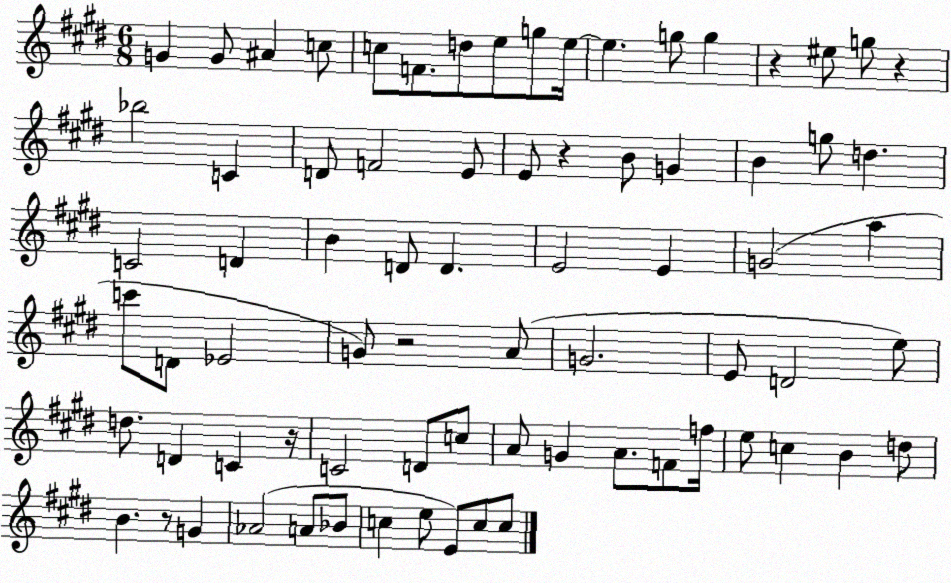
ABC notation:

X:1
T:
M:6/8
L:1/8
K:E
=G2 =G ^A2 =c | =c =F3/2 =d e =g e/2- | e3 =g =g2 | z2 ^e =g z2 |
_b4 =C2 | =D =F4 E | E z2 B =G2 | B2 =g =d3 |
=C4 =D2 | B2 =D =D3 | E4 E2 | (=G4 a2 |
=c' =D _E4 | =G) z4 (A | =G6 | E =D4 e) |
=d3/2 =D2 =C2 z/2 | =C4 =D =c | A =G2 A3/2 =F =f/2 | e =c2 B2 =d |
B3 z =G2 | (_A4 =A _B | =c2 e E) =c =c |]